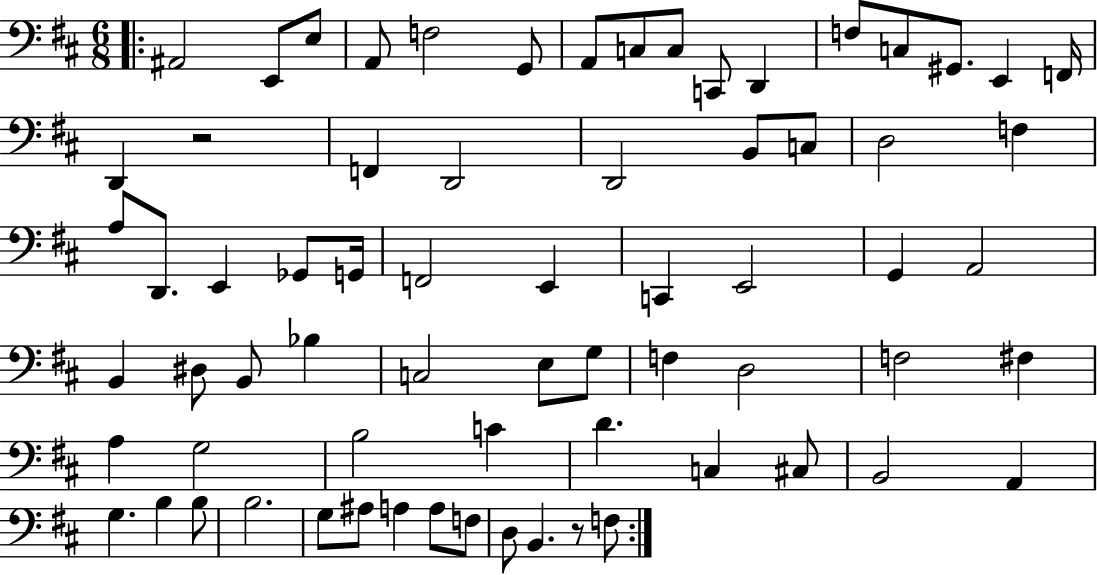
A#2/h E2/e E3/e A2/e F3/h G2/e A2/e C3/e C3/e C2/e D2/q F3/e C3/e G#2/e. E2/q F2/s D2/q R/h F2/q D2/h D2/h B2/e C3/e D3/h F3/q A3/e D2/e. E2/q Gb2/e G2/s F2/h E2/q C2/q E2/h G2/q A2/h B2/q D#3/e B2/e Bb3/q C3/h E3/e G3/e F3/q D3/h F3/h F#3/q A3/q G3/h B3/h C4/q D4/q. C3/q C#3/e B2/h A2/q G3/q. B3/q B3/e B3/h. G3/e A#3/e A3/q A3/e F3/e D3/e B2/q. R/e F3/e